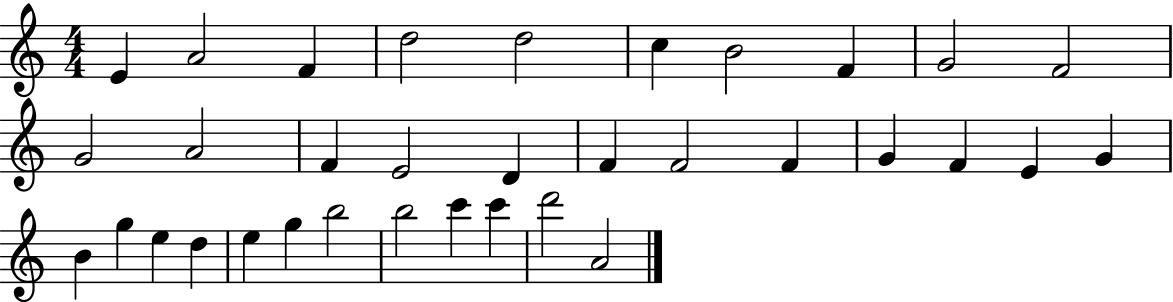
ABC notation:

X:1
T:
M:4/4
L:1/8
K:C
E2 A4 F2 | d4 d4 | c2 B4 F2 | G4 F4 |
G4 A4 | F2 E4 D2 | F2 F4 F2 | G2 F2 E2 G2 |
B2 g2 e2 d2 | e2 g2 b4 | b4 c'2 c'2 | d'4 A4 |]